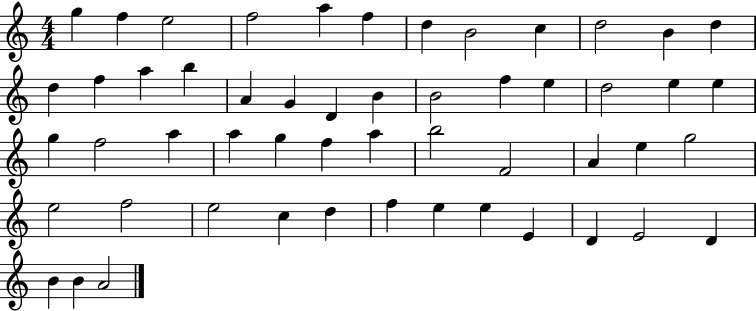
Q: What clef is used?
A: treble